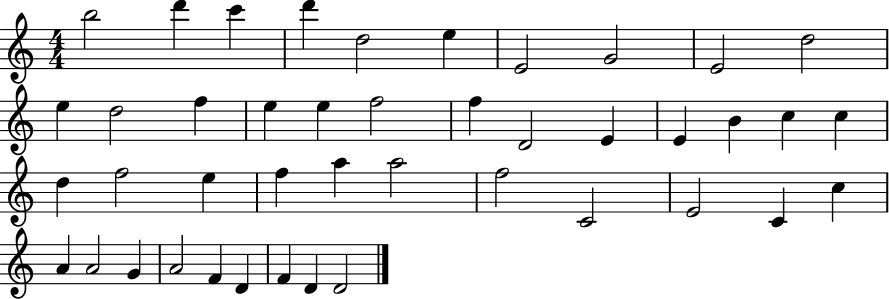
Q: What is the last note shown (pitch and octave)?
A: D4